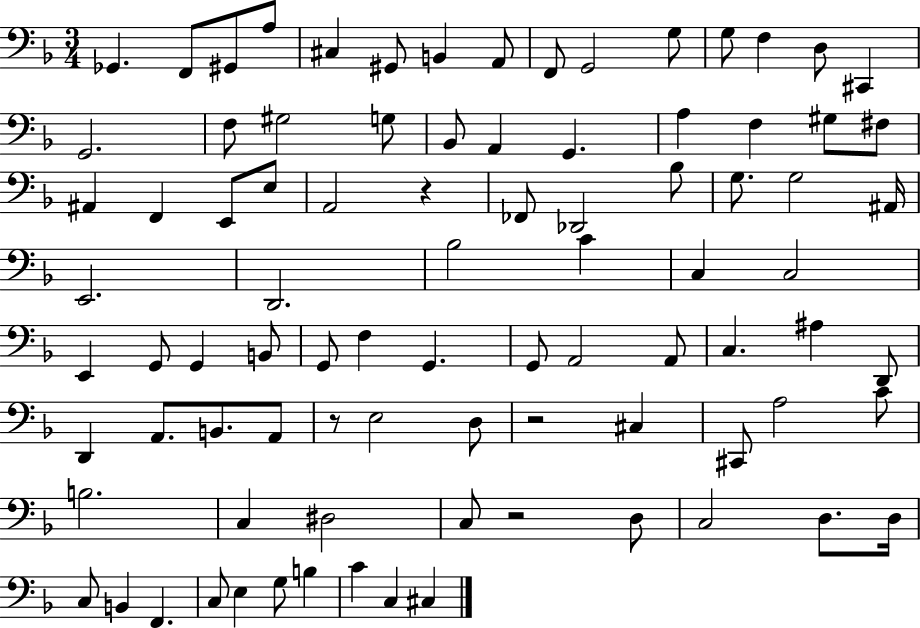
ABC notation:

X:1
T:
M:3/4
L:1/8
K:F clef=bass
_G,,3 F,, ^G,, A, | ^C,2 ^G,, =B,,2 A,, | F,, G,,4 G, | G, F,2 D, ^C,,2 |
G,,6 | F, ^G,4 =G, | B,, A,,2 G,,3 | A,2 F,2 ^G, ^F, |
^A,,2 F,,2 E,, E, | A,,4 z2 | _F,, _D,,4 B, | G,3/2 G,4 ^A,,/2 |
E,,6 | D,,6 | B,4 C2 | C,2 C,4 |
E,,2 G,, G,,2 =B,, | G,, F,2 G,,3 | G,, A,,4 A,, | C,3 ^A,2 D,, |
D,,2 A,,3/2 =B,,3/2 A,, | z E,4 D, | z4 ^C,2 | ^C,, A,4 =C |
=B,6 | C,2 ^D,4 | C, z4 D, | C,4 D,3/2 D,/2 |
C, =B,,2 F,,3 | C, E,2 G, =B,2 | C2 C,2 ^C,2 |]